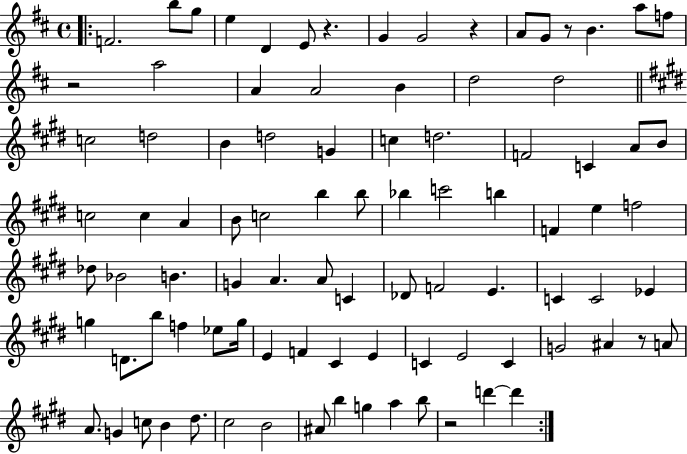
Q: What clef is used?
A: treble